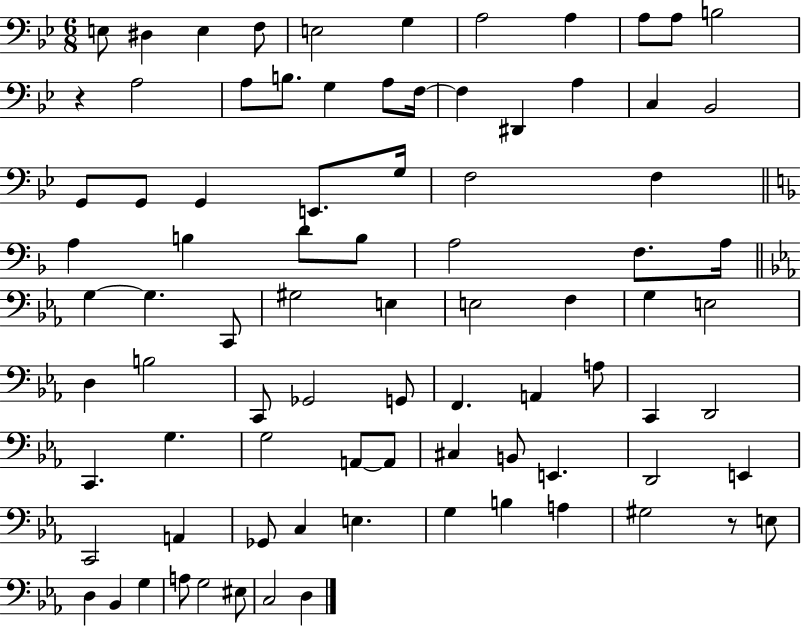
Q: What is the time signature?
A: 6/8